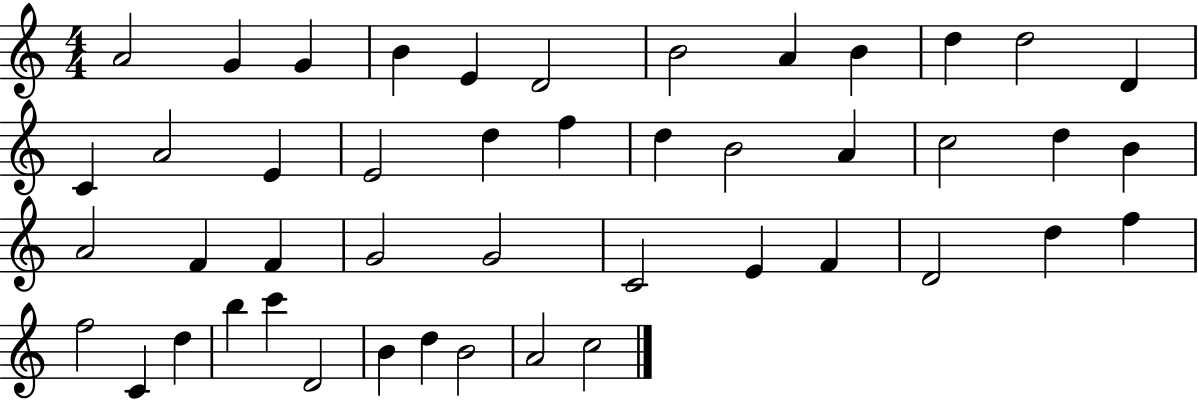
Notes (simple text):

A4/h G4/q G4/q B4/q E4/q D4/h B4/h A4/q B4/q D5/q D5/h D4/q C4/q A4/h E4/q E4/h D5/q F5/q D5/q B4/h A4/q C5/h D5/q B4/q A4/h F4/q F4/q G4/h G4/h C4/h E4/q F4/q D4/h D5/q F5/q F5/h C4/q D5/q B5/q C6/q D4/h B4/q D5/q B4/h A4/h C5/h